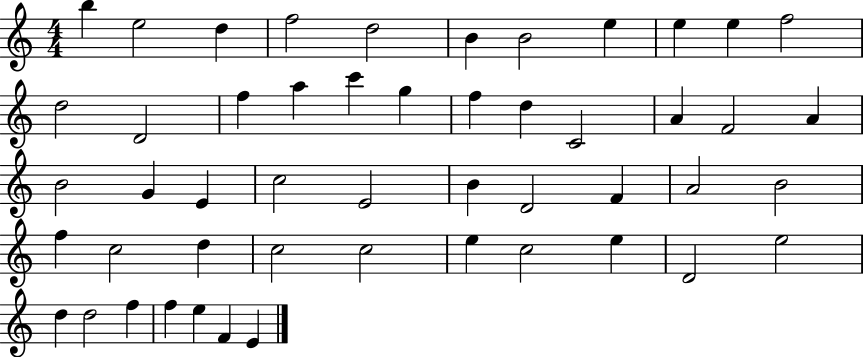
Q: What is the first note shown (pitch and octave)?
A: B5